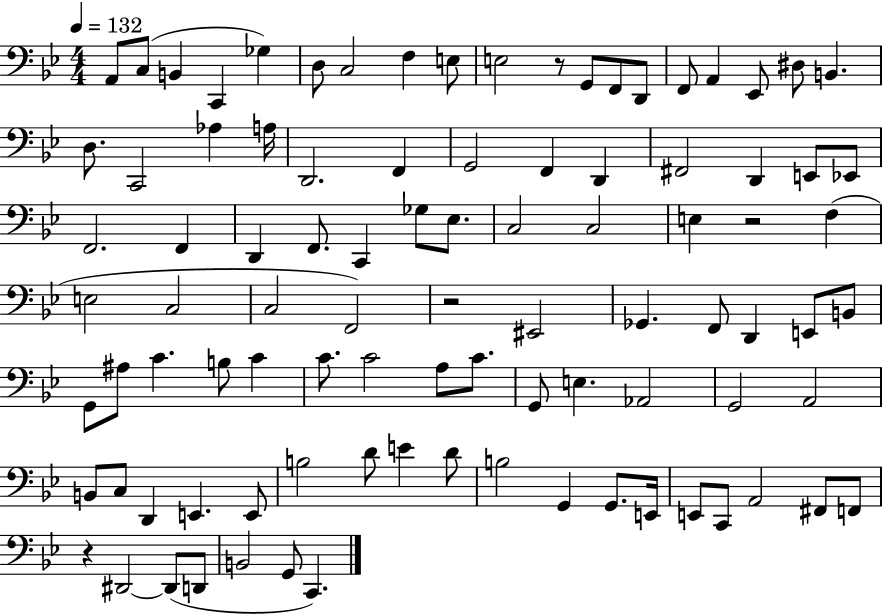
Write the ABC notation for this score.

X:1
T:
M:4/4
L:1/8
Q:1/4=132
K:Bb clef=bass
A,, (C, =B,,2 C,,2 _G,2) | D, C,4 F,2 =E, | =E,4 z G,, F,, D,, | F,, A,,2 E,, ^D, =B,,3 |
D,3/2 C,,4 _A,2 =A,/2 | D,,6 F,,2 | G,,4 F,,2 D,,2 | ^F,,4 D,,2 =E,, _E,, |
F,,6 F,,2 | D,,2 F,,3/2 C,,2 _G, E,3/2 | C,4 C,4 | =E,2 z4 (F,2 |
=E,4 C,4 | C,4 F,,4) | z4 ^E,,4 | _G,,3 F,, D,,2 =E,, =B,, |
G,, ^A, C3 =B, C2 | C3/2 C4 A, C3/2 | G,, =E,3 _A,,4 | G,,4 A,,4 |
=B,, C, D,,2 =E,,3 =E,, | =B,4 D =E2 D | =B,4 G,,2 G,,3/2 =E,,/2 | =E,, C,, A,,4 ^F,, =F,, |
z2 ^D,,4- (^D,, =D,, | =B,,4 G,, C,,3) |]